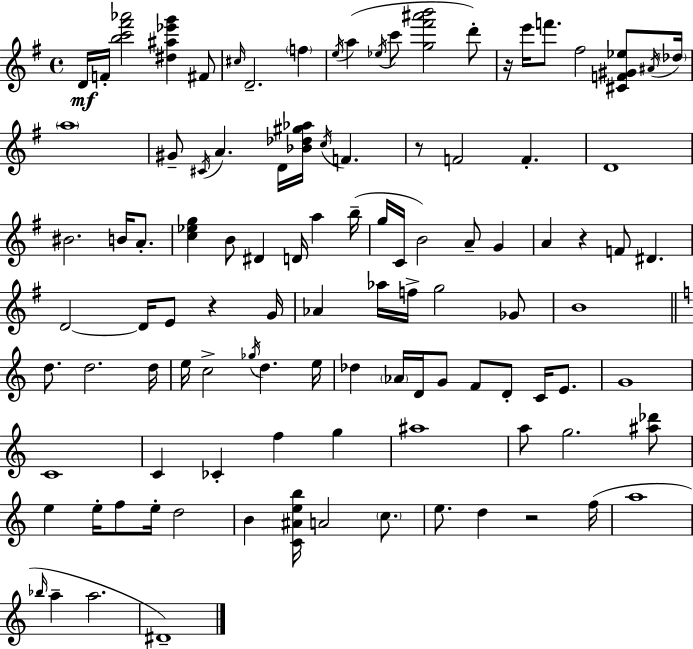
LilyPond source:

{
  \clef treble
  \time 4/4
  \defaultTimeSignature
  \key e \minor
  d'16\mf f'16-. <b'' c''' fis''' aes'''>2 <dis'' ais'' ees''' g'''>4 fis'8 | \grace { cis''16 } d'2.-- \parenthesize f''4 | \acciaccatura { e''16 }( a''4 \acciaccatura { ees''16 } c'''8 <g'' fis''' ais''' b'''>2 d'''8-.) | r16 e'''16 f'''8. fis''2 <cis' f' gis' ees''>8 \acciaccatura { ais'16 } \parenthesize des''16 | \break \parenthesize a''1 | gis'8-- \acciaccatura { cis'16 } a'4. d'16 <bes' des'' gis'' aes''>16 \acciaccatura { c''16 } f'4. | r8 f'2 f'4.-. | d'1 | \break bis'2. b'16 a'8.-. | <c'' ees'' g''>4 b'8 dis'4 d'16 a''4 b''16--( | g''16 c'16 b'2) a'8-- g'4 | a'4 r4 f'8 dis'4. | \break d'2~ d'16 e'8 r4 g'16 | aes'4 aes''16 f''16-> g''2 ges'8 | b'1 | \bar "||" \break \key c \major d''8. d''2. d''16 | e''16 c''2-> \acciaccatura { ges''16 } d''4. e''16 | des''4 \parenthesize aes'16 d'16 g'8 f'8 d'8-. c'16 e'8. | g'1 | \break c'1 | c'4 ces'4-. f''4 g''4 | ais''1 | a''8 g''2. <ais'' des'''>8 | \break e''4 e''16-. f''8 e''16-. d''2 | b'4 <c' ais' e'' b''>16 a'2 \parenthesize c''8. | e''8. d''4 r2 f''16( | a''1 | \break \grace { bes''16 } a''4-- a''2. | dis'1--) | \bar "|."
}